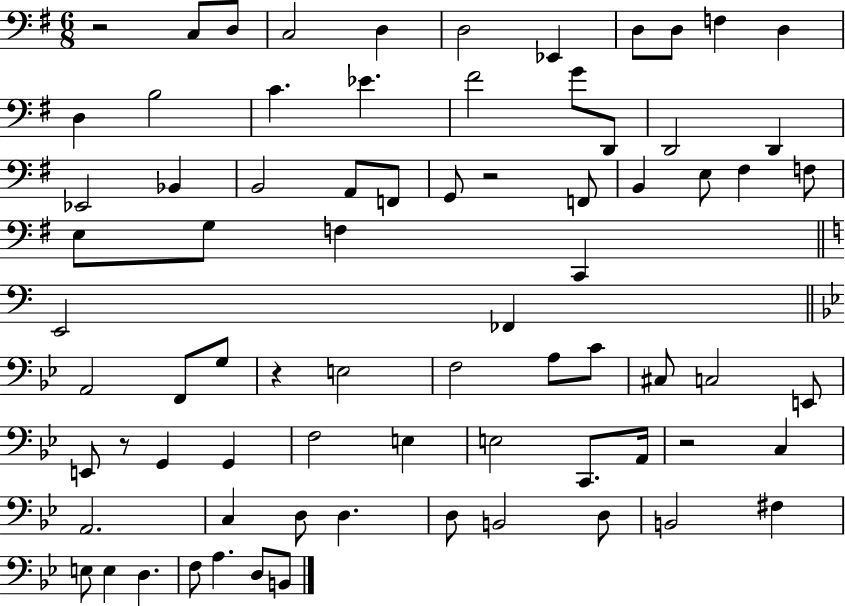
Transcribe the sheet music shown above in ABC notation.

X:1
T:
M:6/8
L:1/8
K:G clef=bass
z4 C, D, | C,4 D,2 | D,4 _E,,2 | D, D, =F,2 D,2 |
D,2 B,4 | C3 _E3 | F4 G D,, | D,,4 D,,2 |
_E,,4 _B,,2 | B,,4 A,, =F,, | G,, z4 =F,, | B,,2 E, F,2 =F, |
E, G, =F,2 C,,2 ||
K:C clef=bass
E,,4 _F,,2 ||
K:Gm clef=bass
A,,4 F,, G, | z2 =E,4 | F,4 A, C | ^C, =C,4 =E,, |
=E,, z G,,2 G,,2 | F,4 =E,2 | =E,4 C,,3/2 A,,/2 | z4 C,2 |
A,,6 | C,2 D, D,3 | D, =B,,4 D, | =B,,4 ^F,2 |
=E, =E,2 D,3 | F, A,3 D, =B,, |]